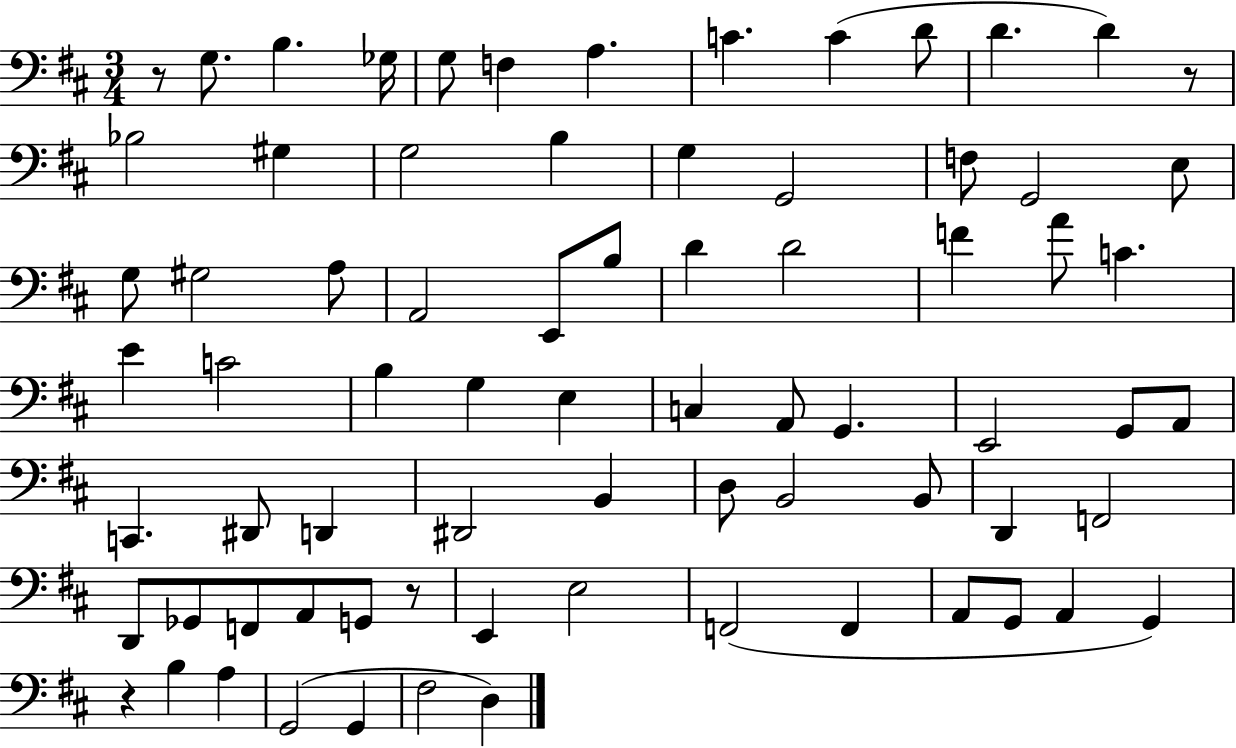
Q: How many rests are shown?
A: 4